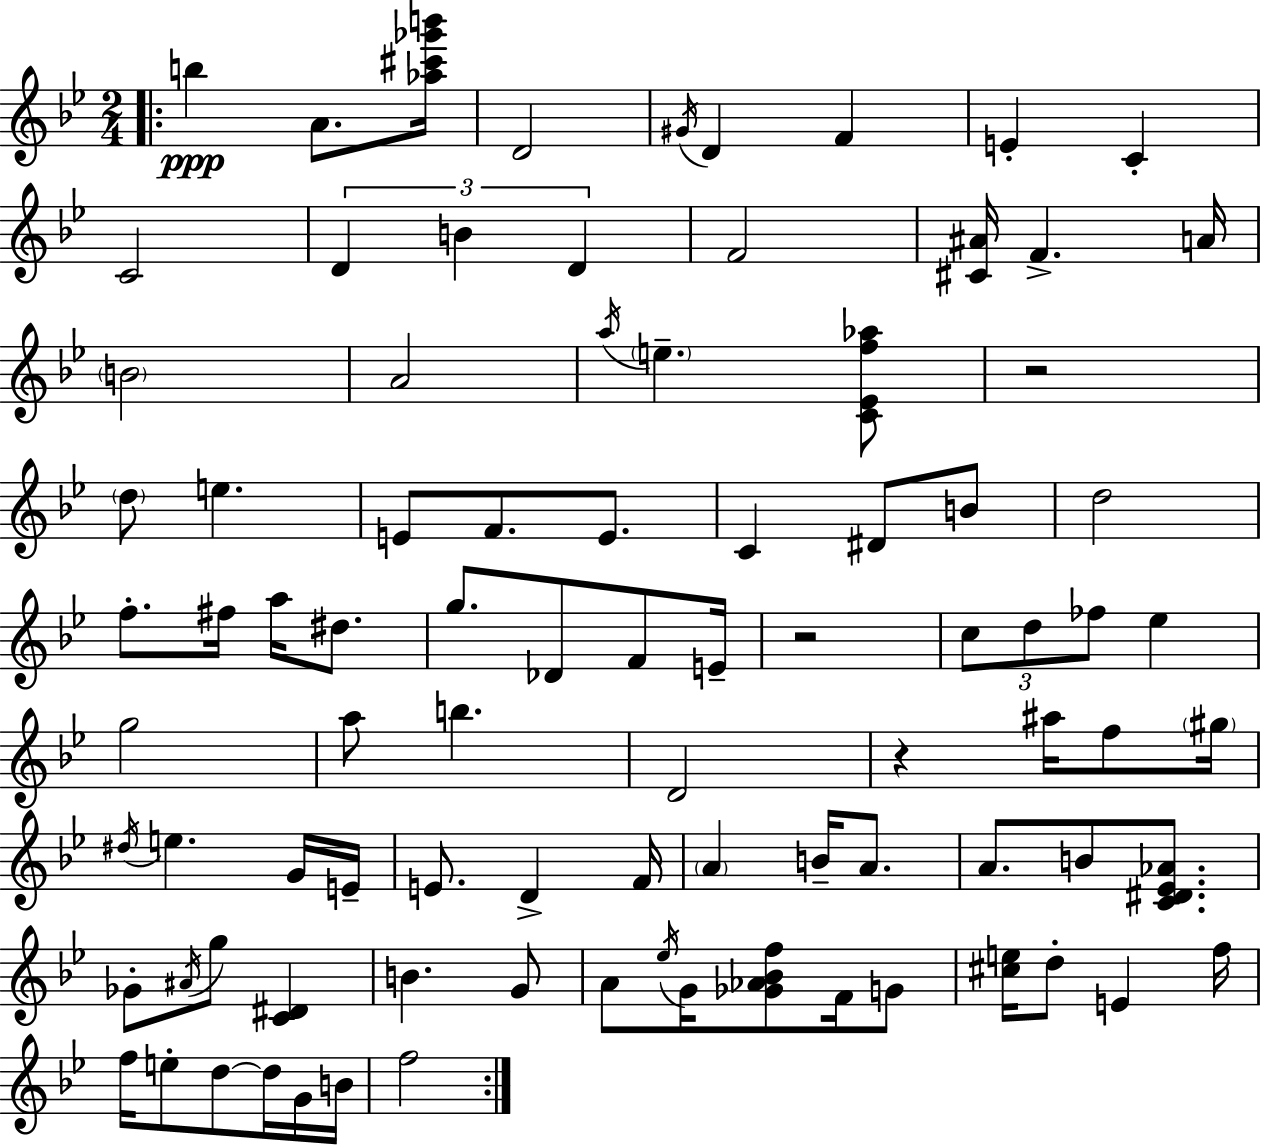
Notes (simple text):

B5/q A4/e. [Ab5,C#6,Gb6,B6]/s D4/h {G#4/s} D4/q F4/q E4/q C4/q C4/h 3(D4/q B4/q D4/q) F4/h [C#4,A#4]/s F4/q. A4/s B4/h A4/h {A5/s} E5/q. [C4,Eb4,F5,Ab5]/e R/h D5/e E5/q. E4/e F4/e. E4/e. C4/q D#4/e B4/e D5/h F5/e. F#5/s A5/s D#5/e. G5/e. Db4/e F4/e E4/s R/h 3(C5/e D5/e Fb5/e) Eb5/q G5/h A5/e B5/q. D4/h R/q A#5/s F5/e G#5/s {D#5/s} E5/q. G4/s E4/s E4/e. D4/q F4/s A4/q B4/s A4/e. A4/e. B4/e [C4,D#4,Eb4,Ab4]/e. Gb4/e {A#4/s} G5/e [C4,D#4]/q B4/q. G4/e A4/e {Eb5/s} G4/s [Gb4,Ab4,Bb4,F5]/e F4/s G4/e [C#5,E5]/s D5/e E4/q F5/s F5/s E5/e D5/e D5/s G4/s B4/s F5/h